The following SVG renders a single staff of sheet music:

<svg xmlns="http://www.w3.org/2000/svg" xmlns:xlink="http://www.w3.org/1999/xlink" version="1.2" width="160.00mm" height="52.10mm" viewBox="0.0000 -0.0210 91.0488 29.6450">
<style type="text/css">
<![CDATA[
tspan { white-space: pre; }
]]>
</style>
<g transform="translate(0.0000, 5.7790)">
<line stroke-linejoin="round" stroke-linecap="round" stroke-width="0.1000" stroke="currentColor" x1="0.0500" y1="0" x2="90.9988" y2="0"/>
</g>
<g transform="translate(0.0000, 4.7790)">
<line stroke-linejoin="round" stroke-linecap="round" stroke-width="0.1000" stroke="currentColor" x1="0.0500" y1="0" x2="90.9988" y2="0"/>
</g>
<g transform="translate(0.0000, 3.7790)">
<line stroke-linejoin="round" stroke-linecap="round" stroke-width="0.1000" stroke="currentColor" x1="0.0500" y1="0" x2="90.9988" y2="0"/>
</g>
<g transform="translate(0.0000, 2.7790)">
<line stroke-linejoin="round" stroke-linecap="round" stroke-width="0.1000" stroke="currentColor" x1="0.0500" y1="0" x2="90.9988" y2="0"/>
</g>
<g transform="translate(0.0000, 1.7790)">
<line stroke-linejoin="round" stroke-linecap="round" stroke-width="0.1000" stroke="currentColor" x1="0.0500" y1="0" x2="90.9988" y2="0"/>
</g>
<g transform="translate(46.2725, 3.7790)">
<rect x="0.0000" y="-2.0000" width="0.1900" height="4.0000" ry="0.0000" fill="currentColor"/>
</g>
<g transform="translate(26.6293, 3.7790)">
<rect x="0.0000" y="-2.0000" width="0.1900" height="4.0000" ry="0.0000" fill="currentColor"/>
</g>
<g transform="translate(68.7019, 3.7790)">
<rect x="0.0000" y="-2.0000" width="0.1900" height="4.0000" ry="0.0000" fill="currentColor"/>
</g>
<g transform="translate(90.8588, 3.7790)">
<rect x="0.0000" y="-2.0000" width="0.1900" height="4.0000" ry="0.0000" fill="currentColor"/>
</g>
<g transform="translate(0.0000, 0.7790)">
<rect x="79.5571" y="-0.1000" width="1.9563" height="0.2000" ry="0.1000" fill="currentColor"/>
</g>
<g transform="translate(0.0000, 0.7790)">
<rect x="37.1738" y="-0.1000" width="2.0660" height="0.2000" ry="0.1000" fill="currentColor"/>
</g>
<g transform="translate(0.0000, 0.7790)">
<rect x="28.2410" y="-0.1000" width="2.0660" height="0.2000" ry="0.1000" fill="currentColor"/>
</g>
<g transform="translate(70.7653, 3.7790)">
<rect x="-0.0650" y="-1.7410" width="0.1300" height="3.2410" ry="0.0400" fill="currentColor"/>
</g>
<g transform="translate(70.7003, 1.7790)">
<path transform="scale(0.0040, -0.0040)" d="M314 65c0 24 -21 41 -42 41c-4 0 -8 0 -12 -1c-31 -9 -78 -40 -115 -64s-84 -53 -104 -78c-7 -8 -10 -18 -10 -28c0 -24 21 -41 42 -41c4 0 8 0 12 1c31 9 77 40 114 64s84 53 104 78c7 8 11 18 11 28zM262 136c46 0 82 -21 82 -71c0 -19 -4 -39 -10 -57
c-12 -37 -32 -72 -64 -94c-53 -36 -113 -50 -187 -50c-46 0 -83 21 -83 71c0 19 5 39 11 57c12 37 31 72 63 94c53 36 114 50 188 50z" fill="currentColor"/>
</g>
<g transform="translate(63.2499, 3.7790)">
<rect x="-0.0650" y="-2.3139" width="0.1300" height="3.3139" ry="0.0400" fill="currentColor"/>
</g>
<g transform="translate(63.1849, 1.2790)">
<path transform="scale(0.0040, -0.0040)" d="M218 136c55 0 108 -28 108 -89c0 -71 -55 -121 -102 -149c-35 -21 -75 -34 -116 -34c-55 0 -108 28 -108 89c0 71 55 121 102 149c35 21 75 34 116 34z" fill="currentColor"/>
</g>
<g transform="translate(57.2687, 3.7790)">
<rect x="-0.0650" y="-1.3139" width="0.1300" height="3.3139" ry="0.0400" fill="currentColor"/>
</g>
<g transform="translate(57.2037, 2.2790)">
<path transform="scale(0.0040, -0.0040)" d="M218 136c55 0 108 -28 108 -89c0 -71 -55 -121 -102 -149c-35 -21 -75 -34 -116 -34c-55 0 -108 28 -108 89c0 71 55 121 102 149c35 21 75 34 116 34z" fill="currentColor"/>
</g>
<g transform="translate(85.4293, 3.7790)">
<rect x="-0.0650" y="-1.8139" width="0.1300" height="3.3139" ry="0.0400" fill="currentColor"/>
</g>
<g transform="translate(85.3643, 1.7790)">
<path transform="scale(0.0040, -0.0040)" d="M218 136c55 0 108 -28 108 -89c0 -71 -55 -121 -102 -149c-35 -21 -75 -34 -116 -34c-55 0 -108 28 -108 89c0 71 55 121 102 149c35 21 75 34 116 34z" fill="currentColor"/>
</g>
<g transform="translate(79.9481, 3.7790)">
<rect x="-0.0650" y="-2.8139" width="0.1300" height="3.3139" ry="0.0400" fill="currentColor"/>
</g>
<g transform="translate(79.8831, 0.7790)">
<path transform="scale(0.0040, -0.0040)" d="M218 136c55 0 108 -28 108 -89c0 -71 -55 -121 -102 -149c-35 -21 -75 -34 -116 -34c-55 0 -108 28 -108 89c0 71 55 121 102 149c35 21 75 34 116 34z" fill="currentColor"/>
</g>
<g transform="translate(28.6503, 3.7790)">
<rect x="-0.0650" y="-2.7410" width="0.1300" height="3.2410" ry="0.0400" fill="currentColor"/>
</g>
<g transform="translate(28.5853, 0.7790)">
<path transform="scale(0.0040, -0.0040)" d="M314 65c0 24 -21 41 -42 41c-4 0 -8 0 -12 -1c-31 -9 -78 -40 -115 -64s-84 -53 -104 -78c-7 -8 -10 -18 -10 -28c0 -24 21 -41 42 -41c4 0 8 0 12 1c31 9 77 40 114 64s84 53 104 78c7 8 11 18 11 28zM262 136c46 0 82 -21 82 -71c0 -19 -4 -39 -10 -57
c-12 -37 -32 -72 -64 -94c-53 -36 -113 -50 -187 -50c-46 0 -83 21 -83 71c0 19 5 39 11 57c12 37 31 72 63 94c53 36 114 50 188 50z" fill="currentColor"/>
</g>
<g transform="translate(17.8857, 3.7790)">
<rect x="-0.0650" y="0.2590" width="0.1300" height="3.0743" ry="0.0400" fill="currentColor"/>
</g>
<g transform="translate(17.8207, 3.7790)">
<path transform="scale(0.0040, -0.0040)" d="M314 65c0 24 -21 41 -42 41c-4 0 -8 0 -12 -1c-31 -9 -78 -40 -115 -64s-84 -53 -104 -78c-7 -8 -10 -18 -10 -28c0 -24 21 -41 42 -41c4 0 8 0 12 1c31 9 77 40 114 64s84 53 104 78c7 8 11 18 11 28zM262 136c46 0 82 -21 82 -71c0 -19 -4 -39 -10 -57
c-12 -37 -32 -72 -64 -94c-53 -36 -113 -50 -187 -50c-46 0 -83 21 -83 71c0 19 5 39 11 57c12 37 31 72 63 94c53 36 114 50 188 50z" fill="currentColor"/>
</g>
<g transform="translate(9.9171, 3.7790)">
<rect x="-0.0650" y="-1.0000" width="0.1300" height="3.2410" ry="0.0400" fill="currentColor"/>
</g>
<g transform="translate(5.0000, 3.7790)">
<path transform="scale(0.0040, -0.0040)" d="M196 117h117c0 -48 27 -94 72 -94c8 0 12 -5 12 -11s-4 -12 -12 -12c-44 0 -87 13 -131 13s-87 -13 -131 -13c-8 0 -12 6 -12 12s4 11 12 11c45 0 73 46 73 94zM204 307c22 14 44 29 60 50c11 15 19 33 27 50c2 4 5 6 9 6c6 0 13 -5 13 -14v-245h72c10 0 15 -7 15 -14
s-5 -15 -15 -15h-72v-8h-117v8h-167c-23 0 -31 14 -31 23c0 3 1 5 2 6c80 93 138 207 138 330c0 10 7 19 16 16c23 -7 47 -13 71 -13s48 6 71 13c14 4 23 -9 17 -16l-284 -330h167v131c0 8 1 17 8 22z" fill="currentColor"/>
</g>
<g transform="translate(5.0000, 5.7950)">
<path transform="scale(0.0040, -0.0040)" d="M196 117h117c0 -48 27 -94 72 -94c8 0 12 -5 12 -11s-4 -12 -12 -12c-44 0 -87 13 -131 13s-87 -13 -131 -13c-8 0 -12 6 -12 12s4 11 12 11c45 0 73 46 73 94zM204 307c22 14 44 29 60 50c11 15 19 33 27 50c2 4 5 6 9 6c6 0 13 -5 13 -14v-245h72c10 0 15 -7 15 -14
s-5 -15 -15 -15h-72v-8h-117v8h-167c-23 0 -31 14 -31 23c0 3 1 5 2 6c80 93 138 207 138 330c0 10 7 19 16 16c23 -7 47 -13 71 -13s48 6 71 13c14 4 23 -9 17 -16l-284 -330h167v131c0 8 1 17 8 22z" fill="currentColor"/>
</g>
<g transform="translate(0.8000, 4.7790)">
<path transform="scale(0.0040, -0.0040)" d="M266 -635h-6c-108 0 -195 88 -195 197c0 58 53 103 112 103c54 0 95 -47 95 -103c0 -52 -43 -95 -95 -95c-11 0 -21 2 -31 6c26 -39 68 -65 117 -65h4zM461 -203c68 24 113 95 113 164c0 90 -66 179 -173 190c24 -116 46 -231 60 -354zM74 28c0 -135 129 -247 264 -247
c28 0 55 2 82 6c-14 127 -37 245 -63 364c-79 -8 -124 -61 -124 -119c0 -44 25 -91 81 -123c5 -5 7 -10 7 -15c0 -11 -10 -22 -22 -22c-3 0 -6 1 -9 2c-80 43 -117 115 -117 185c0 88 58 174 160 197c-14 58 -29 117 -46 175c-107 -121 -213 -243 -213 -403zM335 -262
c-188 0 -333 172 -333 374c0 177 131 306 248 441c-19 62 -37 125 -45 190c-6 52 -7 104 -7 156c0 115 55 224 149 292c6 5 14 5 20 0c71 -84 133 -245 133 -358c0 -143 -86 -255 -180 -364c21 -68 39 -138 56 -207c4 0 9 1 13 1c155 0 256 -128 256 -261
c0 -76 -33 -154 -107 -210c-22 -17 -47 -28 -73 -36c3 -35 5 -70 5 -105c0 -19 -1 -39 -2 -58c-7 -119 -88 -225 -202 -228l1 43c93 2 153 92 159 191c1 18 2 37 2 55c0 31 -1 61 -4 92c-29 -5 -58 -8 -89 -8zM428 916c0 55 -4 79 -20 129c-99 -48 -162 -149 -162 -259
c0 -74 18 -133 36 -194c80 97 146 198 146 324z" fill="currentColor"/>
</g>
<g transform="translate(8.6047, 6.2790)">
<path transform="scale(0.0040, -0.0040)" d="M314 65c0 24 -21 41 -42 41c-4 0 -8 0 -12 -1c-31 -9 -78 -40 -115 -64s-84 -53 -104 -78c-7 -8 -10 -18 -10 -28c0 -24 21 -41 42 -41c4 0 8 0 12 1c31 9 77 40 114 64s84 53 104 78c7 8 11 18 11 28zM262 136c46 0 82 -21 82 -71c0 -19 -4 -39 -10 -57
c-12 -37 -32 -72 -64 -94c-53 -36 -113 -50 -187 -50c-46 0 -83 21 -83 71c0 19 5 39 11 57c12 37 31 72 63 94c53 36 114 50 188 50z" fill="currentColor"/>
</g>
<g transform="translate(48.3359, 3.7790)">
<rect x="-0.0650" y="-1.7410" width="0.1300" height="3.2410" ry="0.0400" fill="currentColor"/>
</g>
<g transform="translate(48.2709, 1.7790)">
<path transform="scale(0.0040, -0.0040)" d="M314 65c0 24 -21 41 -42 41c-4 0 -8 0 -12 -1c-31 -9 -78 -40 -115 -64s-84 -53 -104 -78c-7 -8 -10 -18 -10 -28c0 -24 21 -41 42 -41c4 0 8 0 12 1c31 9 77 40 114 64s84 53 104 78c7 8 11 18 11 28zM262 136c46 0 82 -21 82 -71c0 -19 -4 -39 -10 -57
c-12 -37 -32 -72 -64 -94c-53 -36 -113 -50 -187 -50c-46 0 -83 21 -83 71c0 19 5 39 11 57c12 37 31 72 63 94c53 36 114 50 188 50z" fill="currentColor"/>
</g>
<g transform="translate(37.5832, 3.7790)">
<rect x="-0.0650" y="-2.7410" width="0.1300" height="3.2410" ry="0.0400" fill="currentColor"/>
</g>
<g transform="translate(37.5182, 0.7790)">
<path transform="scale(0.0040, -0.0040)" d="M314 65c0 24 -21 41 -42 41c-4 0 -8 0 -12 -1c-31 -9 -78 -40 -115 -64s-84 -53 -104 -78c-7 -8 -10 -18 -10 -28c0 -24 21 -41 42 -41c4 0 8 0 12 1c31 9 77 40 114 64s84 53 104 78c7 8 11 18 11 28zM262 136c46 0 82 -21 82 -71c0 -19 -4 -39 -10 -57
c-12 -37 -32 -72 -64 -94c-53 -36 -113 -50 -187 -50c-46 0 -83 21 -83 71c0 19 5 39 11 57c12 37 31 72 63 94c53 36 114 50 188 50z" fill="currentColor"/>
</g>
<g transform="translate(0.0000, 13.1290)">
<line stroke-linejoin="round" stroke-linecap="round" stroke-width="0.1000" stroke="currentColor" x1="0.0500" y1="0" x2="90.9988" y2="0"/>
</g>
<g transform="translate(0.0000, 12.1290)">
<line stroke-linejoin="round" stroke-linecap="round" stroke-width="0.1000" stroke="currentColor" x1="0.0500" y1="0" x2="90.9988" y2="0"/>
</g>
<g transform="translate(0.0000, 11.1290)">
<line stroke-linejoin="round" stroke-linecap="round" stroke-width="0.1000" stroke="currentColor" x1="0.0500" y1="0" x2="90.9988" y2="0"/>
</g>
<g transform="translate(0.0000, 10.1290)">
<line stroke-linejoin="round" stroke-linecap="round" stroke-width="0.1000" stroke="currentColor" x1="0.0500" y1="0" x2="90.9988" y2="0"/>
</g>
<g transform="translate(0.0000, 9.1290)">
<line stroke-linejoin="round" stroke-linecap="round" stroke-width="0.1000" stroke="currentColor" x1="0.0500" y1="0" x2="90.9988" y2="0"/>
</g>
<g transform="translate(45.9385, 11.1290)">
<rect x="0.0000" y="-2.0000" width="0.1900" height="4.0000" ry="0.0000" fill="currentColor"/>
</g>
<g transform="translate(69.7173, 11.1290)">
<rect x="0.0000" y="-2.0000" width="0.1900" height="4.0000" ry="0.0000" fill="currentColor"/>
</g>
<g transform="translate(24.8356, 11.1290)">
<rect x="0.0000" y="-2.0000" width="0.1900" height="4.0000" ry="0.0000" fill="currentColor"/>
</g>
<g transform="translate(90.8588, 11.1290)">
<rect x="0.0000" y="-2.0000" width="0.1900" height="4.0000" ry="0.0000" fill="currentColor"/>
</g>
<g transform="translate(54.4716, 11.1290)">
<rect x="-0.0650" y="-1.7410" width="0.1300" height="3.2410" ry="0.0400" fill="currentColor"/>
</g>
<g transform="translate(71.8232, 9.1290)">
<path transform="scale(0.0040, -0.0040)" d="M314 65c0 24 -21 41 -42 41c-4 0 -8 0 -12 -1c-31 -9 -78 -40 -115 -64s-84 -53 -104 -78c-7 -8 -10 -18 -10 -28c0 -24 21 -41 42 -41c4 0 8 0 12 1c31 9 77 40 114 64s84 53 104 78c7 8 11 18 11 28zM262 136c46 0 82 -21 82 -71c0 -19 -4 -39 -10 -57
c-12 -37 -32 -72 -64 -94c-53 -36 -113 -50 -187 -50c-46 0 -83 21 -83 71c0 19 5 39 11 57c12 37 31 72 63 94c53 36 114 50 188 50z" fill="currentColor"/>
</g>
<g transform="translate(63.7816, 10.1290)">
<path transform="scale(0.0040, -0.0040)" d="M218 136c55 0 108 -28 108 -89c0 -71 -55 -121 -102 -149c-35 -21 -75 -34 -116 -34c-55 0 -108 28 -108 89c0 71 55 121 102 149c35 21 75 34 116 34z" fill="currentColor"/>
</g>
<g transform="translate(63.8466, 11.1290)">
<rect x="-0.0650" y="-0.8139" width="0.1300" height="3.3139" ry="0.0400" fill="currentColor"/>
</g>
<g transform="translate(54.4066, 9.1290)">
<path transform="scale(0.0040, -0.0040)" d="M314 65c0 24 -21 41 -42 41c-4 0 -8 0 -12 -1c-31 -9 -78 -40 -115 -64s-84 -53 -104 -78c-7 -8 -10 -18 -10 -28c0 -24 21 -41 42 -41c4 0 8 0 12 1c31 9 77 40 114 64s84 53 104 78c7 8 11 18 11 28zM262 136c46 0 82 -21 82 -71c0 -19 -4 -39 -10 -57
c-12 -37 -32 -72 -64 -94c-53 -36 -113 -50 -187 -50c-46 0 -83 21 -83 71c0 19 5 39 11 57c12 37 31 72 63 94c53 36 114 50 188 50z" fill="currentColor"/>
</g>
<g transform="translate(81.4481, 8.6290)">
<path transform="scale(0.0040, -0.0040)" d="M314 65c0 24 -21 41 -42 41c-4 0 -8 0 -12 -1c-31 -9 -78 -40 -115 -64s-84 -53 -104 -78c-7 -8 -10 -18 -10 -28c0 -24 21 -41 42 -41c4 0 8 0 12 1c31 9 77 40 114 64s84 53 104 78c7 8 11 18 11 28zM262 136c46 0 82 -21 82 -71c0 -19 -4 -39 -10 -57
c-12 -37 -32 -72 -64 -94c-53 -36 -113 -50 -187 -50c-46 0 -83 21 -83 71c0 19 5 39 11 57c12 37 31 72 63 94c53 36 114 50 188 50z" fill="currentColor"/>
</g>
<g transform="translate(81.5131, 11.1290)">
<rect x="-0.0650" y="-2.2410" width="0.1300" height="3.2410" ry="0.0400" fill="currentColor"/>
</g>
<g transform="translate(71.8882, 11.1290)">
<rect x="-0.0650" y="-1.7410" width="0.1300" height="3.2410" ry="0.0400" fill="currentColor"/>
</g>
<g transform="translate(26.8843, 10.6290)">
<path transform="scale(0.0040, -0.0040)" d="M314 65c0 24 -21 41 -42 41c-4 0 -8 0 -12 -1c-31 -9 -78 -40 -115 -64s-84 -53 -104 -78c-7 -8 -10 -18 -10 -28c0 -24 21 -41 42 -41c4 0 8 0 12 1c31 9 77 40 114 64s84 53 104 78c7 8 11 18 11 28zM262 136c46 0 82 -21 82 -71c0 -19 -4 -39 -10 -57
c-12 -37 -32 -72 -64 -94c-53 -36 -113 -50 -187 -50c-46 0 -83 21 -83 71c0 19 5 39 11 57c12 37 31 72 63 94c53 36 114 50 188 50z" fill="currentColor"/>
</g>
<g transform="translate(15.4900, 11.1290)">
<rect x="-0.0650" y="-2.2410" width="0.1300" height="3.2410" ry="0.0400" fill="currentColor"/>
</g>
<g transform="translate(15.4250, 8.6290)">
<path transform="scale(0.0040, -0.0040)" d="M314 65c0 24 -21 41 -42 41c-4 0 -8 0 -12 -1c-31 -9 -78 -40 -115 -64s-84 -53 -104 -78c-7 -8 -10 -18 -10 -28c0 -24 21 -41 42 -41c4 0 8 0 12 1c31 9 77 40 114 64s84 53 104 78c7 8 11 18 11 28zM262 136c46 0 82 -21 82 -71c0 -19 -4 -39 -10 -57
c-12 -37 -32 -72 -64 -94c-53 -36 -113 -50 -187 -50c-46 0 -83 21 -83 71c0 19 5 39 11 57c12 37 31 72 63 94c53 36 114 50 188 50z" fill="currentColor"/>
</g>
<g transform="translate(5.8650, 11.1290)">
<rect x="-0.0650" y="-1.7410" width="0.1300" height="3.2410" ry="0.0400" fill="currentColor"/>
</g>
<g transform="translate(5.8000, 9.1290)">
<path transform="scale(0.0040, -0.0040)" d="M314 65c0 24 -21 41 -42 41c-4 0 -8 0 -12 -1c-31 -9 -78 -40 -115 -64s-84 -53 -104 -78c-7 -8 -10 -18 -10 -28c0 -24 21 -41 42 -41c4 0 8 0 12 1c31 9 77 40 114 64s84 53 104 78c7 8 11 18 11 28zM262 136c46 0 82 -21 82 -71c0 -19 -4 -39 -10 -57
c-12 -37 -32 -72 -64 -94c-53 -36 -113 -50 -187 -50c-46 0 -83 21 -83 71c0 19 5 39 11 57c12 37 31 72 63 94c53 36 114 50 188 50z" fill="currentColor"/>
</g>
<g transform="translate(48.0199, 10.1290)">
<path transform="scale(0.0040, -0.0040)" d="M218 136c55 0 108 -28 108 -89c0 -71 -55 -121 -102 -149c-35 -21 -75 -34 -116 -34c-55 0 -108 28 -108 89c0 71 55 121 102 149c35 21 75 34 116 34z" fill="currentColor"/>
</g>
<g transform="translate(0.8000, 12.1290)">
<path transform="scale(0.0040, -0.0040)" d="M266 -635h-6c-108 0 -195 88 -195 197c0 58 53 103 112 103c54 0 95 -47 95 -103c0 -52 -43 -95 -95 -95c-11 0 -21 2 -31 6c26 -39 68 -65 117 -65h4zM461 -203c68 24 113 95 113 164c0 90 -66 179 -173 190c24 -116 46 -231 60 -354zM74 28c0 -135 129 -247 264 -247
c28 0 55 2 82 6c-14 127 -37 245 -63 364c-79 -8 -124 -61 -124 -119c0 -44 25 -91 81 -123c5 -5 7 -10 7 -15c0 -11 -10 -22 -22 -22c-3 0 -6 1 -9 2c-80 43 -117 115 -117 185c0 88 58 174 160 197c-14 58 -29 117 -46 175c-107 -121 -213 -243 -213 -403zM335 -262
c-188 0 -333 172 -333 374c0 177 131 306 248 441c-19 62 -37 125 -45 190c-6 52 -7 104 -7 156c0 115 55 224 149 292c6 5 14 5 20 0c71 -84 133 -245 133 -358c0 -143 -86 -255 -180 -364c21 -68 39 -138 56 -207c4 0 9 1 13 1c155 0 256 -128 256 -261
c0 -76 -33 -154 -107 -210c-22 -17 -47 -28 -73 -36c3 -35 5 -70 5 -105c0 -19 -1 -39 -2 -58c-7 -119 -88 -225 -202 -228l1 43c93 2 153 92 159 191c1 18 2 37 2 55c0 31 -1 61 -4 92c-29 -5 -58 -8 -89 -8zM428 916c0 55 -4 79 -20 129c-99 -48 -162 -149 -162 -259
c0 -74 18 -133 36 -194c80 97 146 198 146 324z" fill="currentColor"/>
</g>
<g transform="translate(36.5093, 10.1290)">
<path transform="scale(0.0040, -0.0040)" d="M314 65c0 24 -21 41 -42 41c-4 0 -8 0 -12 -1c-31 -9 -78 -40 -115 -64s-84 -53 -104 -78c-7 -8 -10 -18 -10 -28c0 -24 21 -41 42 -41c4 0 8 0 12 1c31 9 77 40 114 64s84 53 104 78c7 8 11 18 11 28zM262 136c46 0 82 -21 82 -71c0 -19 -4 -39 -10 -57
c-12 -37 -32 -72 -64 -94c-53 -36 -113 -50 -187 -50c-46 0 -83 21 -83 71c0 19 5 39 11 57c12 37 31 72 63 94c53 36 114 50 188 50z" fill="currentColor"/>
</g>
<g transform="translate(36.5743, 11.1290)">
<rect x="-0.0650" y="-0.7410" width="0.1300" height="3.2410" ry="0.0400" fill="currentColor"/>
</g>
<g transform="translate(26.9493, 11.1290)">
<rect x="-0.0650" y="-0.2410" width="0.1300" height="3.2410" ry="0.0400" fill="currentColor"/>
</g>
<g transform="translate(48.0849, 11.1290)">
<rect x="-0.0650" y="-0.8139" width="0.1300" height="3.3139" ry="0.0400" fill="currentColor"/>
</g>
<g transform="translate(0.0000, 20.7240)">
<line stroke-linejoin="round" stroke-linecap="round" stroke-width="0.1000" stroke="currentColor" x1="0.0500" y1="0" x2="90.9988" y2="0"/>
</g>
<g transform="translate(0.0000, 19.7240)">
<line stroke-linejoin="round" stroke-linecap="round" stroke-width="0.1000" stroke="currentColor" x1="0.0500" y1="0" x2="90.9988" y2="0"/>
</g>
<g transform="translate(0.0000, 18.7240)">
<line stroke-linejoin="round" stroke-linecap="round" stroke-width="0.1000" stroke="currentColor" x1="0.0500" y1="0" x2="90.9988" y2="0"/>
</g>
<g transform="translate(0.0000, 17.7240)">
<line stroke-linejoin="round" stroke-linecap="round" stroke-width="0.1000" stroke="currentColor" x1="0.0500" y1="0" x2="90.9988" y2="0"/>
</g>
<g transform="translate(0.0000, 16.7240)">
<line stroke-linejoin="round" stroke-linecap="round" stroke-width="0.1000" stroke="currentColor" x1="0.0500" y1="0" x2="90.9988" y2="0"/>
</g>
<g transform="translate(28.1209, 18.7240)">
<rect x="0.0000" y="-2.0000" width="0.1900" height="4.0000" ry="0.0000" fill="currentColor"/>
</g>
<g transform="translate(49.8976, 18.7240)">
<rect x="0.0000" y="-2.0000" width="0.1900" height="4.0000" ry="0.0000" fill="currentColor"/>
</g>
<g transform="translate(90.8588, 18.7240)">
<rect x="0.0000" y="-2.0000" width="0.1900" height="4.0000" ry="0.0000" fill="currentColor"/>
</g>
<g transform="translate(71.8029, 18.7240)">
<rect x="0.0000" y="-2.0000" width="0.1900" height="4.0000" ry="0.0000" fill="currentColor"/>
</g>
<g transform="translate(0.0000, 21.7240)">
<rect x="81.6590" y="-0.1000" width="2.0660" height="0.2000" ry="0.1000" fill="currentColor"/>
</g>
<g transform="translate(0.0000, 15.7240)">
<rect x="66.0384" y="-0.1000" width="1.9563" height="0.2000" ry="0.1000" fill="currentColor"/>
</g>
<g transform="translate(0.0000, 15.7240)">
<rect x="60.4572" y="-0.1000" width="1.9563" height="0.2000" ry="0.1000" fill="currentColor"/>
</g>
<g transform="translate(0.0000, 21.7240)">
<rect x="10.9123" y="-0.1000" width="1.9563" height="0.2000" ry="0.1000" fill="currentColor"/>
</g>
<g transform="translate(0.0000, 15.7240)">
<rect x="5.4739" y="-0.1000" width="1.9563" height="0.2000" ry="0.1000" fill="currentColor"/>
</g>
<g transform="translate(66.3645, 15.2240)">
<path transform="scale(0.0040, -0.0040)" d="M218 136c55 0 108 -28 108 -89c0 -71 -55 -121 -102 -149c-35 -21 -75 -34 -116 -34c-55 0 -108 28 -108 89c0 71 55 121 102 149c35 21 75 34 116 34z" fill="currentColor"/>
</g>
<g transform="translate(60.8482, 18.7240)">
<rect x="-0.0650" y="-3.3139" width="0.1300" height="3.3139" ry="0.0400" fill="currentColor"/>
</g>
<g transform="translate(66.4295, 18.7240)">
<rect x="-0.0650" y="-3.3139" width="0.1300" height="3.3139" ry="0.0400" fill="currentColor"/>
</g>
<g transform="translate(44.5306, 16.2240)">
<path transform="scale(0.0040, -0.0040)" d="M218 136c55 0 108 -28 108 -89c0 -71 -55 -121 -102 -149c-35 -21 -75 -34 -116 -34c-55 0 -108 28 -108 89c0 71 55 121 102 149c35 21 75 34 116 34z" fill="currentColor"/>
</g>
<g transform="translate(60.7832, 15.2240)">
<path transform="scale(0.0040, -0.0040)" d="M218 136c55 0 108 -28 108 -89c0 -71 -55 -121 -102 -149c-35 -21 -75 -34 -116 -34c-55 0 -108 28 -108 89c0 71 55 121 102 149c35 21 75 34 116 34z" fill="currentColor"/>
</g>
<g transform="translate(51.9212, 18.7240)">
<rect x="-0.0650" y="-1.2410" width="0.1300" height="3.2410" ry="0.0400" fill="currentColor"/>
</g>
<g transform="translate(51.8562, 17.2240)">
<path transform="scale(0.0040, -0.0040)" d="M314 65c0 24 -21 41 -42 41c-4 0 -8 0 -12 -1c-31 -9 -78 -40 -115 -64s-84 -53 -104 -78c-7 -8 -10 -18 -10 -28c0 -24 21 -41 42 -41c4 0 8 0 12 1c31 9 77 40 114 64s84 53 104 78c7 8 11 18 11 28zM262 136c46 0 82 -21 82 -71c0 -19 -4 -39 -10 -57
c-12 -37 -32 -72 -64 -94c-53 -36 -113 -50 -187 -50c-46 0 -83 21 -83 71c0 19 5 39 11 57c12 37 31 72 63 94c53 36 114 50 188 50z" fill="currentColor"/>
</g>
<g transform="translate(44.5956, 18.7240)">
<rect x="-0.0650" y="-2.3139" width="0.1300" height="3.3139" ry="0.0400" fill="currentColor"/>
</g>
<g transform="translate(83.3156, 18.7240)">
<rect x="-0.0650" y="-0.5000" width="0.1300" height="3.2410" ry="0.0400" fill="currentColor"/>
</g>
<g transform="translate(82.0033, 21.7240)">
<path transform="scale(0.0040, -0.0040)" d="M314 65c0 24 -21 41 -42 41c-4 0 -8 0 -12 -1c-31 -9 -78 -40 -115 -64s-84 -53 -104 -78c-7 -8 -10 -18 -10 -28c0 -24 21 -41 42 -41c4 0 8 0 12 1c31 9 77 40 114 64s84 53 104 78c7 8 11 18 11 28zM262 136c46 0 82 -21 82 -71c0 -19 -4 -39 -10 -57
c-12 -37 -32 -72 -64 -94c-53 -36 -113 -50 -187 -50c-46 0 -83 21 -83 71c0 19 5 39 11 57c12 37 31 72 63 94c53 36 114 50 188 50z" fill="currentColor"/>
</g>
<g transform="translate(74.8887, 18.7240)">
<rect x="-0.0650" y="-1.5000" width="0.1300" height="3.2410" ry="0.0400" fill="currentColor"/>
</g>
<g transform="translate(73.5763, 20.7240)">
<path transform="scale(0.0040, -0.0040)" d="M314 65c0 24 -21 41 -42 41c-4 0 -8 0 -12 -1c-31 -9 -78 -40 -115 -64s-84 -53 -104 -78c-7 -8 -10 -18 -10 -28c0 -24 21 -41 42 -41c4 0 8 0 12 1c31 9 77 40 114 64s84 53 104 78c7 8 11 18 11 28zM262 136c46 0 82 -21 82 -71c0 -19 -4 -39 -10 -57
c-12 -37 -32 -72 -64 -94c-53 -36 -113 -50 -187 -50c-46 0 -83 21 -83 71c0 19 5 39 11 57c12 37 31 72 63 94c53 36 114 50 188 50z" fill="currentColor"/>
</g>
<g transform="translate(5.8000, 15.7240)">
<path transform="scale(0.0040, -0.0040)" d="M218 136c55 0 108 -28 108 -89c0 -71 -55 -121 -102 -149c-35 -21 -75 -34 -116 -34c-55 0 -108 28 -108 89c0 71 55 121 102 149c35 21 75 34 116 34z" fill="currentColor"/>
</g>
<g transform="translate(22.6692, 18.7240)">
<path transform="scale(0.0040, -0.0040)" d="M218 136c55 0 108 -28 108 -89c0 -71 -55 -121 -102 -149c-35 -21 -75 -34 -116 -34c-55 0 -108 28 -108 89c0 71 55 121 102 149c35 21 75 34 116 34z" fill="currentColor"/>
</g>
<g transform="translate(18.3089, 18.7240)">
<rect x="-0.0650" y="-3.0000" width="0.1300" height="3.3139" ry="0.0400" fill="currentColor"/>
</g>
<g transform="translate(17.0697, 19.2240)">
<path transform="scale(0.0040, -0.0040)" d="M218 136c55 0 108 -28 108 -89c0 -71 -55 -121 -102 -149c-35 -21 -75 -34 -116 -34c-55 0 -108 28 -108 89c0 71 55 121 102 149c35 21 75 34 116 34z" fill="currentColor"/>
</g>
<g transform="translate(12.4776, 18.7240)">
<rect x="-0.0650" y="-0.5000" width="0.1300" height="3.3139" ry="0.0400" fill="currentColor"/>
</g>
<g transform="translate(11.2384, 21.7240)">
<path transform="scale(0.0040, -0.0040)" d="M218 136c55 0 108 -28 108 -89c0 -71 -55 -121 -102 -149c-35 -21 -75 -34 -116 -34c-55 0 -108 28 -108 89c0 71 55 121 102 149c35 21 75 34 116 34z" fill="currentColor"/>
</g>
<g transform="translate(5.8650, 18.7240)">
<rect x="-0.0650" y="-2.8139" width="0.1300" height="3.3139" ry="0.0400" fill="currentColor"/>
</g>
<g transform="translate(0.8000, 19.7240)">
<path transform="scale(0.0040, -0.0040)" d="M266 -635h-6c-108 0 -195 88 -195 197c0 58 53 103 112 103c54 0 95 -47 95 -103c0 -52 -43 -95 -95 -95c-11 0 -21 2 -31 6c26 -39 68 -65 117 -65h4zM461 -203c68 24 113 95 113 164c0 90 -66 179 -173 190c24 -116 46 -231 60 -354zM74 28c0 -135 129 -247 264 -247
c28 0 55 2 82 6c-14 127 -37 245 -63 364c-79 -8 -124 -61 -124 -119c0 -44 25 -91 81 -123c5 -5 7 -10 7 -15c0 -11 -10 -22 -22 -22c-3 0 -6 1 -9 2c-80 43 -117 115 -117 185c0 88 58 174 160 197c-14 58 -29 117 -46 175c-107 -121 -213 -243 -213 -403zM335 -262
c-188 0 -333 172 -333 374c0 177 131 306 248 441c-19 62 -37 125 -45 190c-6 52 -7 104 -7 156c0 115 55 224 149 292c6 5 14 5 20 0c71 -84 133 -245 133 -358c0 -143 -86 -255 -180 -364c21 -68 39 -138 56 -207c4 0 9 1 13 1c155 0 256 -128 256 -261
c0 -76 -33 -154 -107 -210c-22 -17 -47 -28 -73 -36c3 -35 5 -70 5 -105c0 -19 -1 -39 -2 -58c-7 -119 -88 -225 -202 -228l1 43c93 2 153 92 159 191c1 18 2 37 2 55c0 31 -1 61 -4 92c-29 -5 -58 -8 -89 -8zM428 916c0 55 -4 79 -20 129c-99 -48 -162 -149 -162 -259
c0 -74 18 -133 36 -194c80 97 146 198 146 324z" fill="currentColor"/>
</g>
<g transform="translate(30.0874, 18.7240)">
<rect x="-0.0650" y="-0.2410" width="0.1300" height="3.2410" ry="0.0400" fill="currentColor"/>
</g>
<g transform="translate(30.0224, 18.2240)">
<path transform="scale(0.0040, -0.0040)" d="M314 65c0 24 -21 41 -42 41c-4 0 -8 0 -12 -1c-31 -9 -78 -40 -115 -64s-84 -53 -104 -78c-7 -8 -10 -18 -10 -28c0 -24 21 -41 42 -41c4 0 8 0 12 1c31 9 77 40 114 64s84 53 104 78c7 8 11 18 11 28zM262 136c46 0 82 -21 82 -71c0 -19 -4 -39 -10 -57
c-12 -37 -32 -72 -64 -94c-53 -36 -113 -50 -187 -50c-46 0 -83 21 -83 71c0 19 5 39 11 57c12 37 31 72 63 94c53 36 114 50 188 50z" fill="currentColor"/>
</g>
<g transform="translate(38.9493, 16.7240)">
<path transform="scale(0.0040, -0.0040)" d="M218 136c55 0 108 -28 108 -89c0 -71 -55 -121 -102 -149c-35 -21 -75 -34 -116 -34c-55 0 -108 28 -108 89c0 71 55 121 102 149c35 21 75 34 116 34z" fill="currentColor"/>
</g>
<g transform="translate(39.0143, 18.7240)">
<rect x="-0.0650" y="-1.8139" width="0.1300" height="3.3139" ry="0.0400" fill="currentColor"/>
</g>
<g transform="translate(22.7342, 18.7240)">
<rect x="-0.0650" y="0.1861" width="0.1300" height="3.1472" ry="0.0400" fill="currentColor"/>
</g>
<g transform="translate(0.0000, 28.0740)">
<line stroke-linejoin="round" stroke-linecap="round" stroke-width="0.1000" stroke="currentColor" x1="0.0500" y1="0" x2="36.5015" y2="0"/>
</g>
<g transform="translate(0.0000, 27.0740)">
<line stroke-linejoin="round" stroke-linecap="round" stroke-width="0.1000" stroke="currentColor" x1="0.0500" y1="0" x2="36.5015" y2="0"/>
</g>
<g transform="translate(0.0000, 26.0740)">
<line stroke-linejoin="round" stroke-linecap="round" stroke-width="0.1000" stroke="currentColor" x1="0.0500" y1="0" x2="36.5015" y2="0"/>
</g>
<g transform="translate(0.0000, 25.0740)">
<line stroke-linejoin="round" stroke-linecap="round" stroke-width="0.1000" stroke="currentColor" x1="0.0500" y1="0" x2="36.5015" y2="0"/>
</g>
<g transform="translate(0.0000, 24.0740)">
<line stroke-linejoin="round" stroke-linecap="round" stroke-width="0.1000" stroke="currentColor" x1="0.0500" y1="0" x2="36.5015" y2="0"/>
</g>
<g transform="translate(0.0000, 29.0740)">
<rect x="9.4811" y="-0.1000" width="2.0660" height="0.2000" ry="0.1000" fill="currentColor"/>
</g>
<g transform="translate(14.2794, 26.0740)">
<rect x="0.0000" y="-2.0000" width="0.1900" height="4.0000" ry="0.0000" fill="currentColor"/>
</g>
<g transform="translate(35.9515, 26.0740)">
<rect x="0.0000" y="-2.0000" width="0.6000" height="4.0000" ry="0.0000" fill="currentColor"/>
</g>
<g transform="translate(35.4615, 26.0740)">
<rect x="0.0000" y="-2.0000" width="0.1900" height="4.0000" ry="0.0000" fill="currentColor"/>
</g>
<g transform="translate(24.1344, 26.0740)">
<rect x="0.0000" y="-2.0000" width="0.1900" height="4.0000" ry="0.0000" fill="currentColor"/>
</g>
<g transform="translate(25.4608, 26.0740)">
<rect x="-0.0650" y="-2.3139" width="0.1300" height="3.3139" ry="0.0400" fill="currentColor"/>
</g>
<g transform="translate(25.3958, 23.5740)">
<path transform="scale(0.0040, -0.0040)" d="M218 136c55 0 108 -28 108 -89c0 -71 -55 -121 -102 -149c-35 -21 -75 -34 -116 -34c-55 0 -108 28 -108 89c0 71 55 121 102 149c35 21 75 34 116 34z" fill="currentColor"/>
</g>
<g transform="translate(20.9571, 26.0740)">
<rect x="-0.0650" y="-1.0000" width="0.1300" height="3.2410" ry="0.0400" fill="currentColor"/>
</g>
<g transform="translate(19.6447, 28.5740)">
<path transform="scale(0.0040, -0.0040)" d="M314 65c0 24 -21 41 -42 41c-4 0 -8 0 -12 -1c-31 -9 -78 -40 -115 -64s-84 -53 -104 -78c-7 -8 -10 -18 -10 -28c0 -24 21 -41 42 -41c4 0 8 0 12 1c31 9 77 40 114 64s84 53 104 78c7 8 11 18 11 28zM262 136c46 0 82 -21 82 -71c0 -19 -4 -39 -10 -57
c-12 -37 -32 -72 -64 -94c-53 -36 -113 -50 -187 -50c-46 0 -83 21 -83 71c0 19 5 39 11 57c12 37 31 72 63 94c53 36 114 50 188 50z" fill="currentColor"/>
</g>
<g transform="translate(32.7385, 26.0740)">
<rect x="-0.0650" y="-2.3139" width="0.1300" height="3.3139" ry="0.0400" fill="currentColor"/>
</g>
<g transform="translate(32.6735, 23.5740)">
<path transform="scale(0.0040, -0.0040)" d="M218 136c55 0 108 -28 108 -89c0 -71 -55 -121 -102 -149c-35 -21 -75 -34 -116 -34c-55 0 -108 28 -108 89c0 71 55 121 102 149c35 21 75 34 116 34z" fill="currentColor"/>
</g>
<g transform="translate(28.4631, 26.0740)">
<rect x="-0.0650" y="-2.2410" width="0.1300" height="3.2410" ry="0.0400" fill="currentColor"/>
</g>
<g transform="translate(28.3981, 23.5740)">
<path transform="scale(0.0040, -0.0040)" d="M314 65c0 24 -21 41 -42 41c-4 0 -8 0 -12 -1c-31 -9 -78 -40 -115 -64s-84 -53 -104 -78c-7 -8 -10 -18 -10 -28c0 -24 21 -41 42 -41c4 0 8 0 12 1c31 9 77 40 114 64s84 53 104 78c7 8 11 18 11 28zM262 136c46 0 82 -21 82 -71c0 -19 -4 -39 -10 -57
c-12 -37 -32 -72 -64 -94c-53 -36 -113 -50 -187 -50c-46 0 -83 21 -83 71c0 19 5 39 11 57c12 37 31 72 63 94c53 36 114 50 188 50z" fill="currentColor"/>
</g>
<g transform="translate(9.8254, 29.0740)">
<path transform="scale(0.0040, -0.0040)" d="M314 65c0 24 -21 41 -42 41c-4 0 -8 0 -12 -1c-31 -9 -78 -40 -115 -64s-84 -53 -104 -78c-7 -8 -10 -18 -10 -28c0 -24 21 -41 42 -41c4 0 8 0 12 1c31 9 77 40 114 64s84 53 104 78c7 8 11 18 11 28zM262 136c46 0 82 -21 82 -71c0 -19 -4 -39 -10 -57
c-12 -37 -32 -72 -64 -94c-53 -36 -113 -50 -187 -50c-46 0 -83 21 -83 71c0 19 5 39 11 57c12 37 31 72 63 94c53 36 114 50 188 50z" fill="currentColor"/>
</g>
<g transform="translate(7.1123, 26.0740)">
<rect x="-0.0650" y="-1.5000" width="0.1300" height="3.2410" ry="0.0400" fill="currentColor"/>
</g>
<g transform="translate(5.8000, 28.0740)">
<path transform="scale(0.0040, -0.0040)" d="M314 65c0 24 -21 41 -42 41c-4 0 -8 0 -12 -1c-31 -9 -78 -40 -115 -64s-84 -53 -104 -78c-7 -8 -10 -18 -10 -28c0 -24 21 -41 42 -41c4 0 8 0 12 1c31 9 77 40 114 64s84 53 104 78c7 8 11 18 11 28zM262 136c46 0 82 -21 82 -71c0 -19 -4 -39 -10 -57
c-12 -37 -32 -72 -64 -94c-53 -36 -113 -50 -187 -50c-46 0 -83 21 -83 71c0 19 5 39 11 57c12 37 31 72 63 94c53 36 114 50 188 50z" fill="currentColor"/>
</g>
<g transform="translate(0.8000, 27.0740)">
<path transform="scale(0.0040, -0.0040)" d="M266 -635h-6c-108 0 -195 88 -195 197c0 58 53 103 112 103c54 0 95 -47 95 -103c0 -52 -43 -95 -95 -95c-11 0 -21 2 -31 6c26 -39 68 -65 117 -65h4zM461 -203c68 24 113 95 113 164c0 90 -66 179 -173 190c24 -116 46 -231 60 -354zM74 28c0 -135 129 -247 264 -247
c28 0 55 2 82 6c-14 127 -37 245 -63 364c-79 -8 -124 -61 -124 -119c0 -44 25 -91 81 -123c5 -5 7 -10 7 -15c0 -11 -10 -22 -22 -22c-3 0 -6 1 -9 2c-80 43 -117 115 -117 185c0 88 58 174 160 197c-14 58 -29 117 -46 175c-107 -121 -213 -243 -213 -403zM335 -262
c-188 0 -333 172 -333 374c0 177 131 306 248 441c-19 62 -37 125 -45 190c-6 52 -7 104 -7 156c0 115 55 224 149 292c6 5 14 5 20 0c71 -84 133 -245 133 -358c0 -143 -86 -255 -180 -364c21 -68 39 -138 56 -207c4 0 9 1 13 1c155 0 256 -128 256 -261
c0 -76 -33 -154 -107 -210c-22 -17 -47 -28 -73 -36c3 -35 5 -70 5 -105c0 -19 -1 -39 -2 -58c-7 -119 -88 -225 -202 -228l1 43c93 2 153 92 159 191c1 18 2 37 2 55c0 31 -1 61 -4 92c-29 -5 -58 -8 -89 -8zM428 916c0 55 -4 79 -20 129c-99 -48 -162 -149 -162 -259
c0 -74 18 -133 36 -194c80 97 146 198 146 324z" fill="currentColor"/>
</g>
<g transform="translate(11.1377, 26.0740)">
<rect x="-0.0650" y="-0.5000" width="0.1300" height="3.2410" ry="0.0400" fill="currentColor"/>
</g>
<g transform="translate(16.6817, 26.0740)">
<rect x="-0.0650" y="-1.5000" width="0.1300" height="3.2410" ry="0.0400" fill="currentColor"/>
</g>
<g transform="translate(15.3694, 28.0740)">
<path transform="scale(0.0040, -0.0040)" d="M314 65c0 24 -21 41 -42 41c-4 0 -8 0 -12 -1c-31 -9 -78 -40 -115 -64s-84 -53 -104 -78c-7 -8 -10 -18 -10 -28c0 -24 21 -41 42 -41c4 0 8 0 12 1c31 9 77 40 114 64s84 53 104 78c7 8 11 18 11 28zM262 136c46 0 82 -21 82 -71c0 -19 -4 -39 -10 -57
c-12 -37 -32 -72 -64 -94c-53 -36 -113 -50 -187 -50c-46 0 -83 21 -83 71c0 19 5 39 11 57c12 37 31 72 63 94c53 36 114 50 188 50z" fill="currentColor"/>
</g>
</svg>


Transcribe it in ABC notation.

X:1
T:
M:4/4
L:1/8
K:C
D4 B4 | a4 a4 | f4 e2 g2 | f4 a2 f2 |
f4 g4 | c4 d4 | d2 f4 d2 | f4 g4 |
a2 C2 A2 B2 | c4 f2 g2 | e4 b2 b2 | E4 C4 |
E4 C4 | E4 D4 | g2 g4 g2 |]